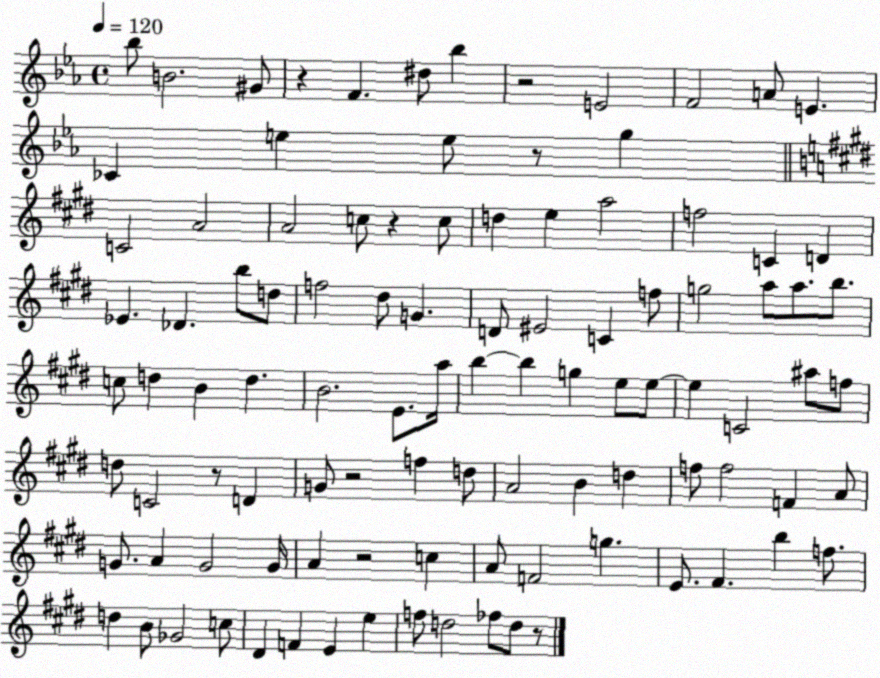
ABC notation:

X:1
T:
M:C
L:1/8
Q:1/4=120
K:Eb
b =B6 ^G | z2 F3 ^d b2 | z4 =E4 | F4 =A =E3 |
_C2 =e2 =e z g2 ||
K:E
=C4 A4 | A4 =c z2 =c | =d2 e2 a4 | =f4 =C2 =D2 |
_E3 _D3 b =d | =f4 d =G3 | =D ^E4 =C2 =f | =g4 a a3/2 b3/2 |
=c =d2 B2 =d3 | B6 E3/2 a/2 | b2- b2 =g2 e e- | e2 =C4 ^a =f |
=d =C4 z =D2 | =G z4 =f2 =d | A4 B2 =d2 | =f =f4 =F2 A |
=G3/2 A2 =G4 =G/2 | A2 z4 =c2 | A =F4 =g3 | E3/2 F3 b2 =f3/2 |
=d2 B _G4 =c | D2 =F2 E2 e2 | =f =d4 _f =d z |]